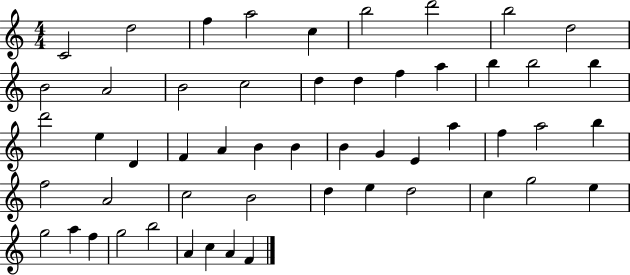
C4/h D5/h F5/q A5/h C5/q B5/h D6/h B5/h D5/h B4/h A4/h B4/h C5/h D5/q D5/q F5/q A5/q B5/q B5/h B5/q D6/h E5/q D4/q F4/q A4/q B4/q B4/q B4/q G4/q E4/q A5/q F5/q A5/h B5/q F5/h A4/h C5/h B4/h D5/q E5/q D5/h C5/q G5/h E5/q G5/h A5/q F5/q G5/h B5/h A4/q C5/q A4/q F4/q